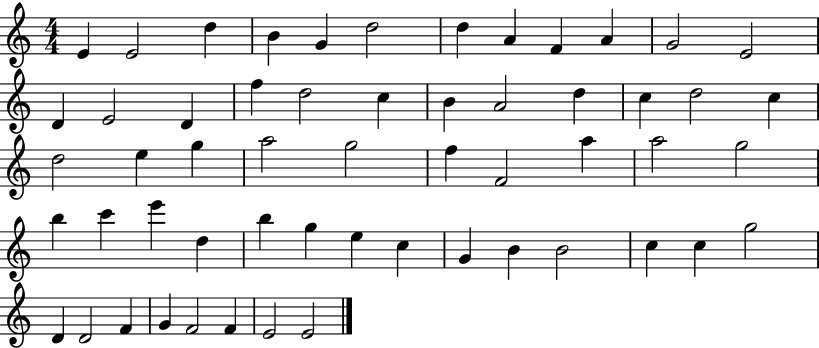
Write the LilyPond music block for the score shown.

{
  \clef treble
  \numericTimeSignature
  \time 4/4
  \key c \major
  e'4 e'2 d''4 | b'4 g'4 d''2 | d''4 a'4 f'4 a'4 | g'2 e'2 | \break d'4 e'2 d'4 | f''4 d''2 c''4 | b'4 a'2 d''4 | c''4 d''2 c''4 | \break d''2 e''4 g''4 | a''2 g''2 | f''4 f'2 a''4 | a''2 g''2 | \break b''4 c'''4 e'''4 d''4 | b''4 g''4 e''4 c''4 | g'4 b'4 b'2 | c''4 c''4 g''2 | \break d'4 d'2 f'4 | g'4 f'2 f'4 | e'2 e'2 | \bar "|."
}